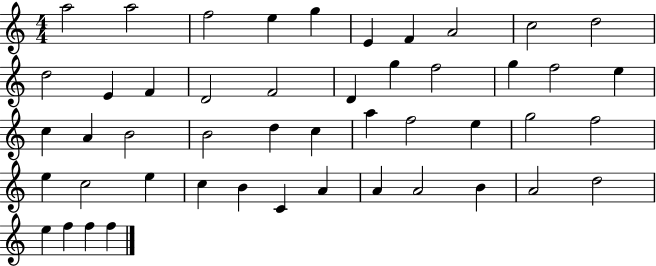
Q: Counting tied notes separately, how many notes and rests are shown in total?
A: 48